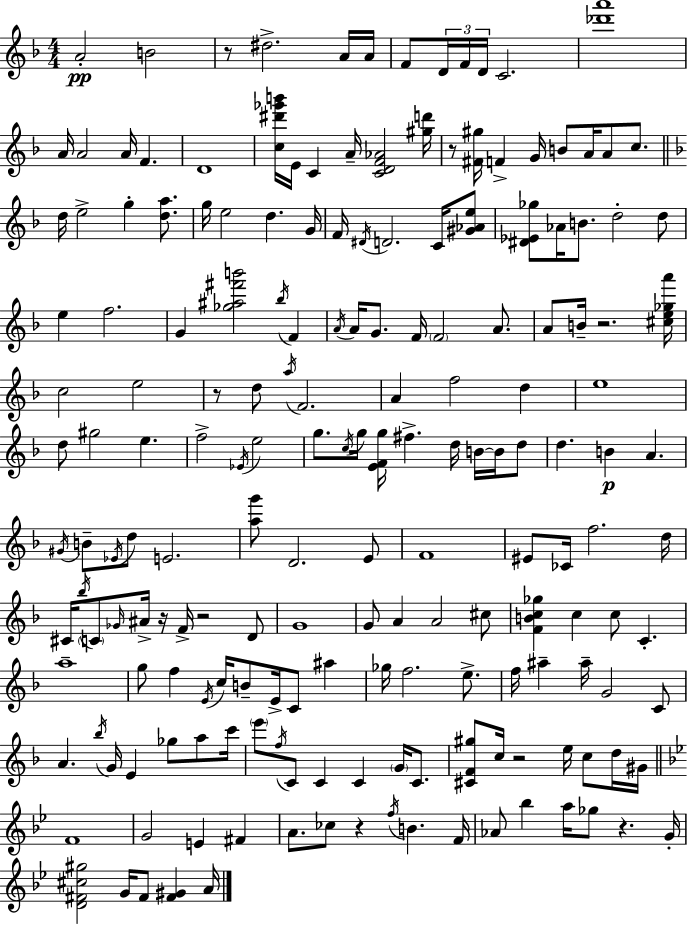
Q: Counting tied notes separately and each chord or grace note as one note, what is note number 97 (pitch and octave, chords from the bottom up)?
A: E4